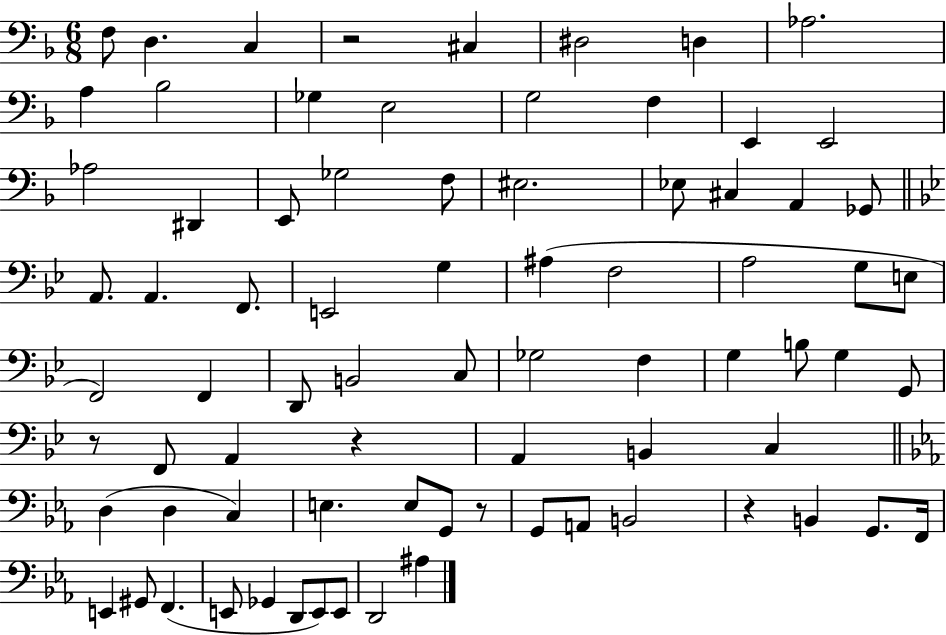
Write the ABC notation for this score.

X:1
T:
M:6/8
L:1/8
K:F clef=bass
F, D,3 C,2 | z4 ^C,2 | ^D,4 =D,2 | _A,6 |
A,2 B,4 | _G,2 E,4 | G,4 F,2 | E,,2 E,,4 |
_A,4 ^D,,2 | E,, _G,4 F, | ^E,6 | _E, ^C,2 A,,2 _G,, ||
K:Bb clef=bass
A,,3/2 A,,3 F,,3/2 | =E,,4 G,2 | (^A,2 F,4 | A,4 G, =E, |
F,,4) F,,2 | D,, =B,,4 C, | _G,4 F,2 | G,2 =B, G,2 G,, |
z F,, A,,2 z2 | A,,2 =B,,2 C,2 ||
K:Eb clef=bass
(D,2 D,2 C,2) | =E,3 =E, G,, z | G,, =A,, =B,,4 | z2 =B,,2 G,,3/2 F,,/2 |
=E,,2 ^G,, (F,,3 | =E,, _G,,2 D,, =E,,) =E,, | D,,4 ^A,2 |]